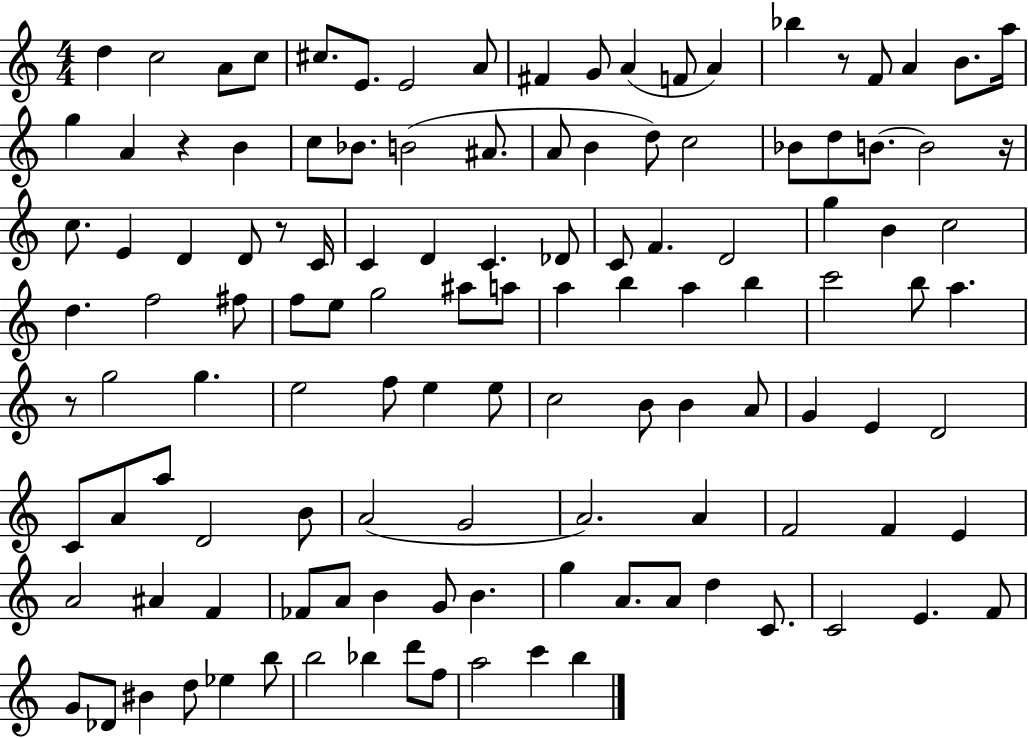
D5/q C5/h A4/e C5/e C#5/e. E4/e. E4/h A4/e F#4/q G4/e A4/q F4/e A4/q Bb5/q R/e F4/e A4/q B4/e. A5/s G5/q A4/q R/q B4/q C5/e Bb4/e. B4/h A#4/e. A4/e B4/q D5/e C5/h Bb4/e D5/e B4/e. B4/h R/s C5/e. E4/q D4/q D4/e R/e C4/s C4/q D4/q C4/q. Db4/e C4/e F4/q. D4/h G5/q B4/q C5/h D5/q. F5/h F#5/e F5/e E5/e G5/h A#5/e A5/e A5/q B5/q A5/q B5/q C6/h B5/e A5/q. R/e G5/h G5/q. E5/h F5/e E5/q E5/e C5/h B4/e B4/q A4/e G4/q E4/q D4/h C4/e A4/e A5/e D4/h B4/e A4/h G4/h A4/h. A4/q F4/h F4/q E4/q A4/h A#4/q F4/q Fb4/e A4/e B4/q G4/e B4/q. G5/q A4/e. A4/e D5/q C4/e. C4/h E4/q. F4/e G4/e Db4/e B#4/q D5/e Eb5/q B5/e B5/h Bb5/q D6/e F5/e A5/h C6/q B5/q